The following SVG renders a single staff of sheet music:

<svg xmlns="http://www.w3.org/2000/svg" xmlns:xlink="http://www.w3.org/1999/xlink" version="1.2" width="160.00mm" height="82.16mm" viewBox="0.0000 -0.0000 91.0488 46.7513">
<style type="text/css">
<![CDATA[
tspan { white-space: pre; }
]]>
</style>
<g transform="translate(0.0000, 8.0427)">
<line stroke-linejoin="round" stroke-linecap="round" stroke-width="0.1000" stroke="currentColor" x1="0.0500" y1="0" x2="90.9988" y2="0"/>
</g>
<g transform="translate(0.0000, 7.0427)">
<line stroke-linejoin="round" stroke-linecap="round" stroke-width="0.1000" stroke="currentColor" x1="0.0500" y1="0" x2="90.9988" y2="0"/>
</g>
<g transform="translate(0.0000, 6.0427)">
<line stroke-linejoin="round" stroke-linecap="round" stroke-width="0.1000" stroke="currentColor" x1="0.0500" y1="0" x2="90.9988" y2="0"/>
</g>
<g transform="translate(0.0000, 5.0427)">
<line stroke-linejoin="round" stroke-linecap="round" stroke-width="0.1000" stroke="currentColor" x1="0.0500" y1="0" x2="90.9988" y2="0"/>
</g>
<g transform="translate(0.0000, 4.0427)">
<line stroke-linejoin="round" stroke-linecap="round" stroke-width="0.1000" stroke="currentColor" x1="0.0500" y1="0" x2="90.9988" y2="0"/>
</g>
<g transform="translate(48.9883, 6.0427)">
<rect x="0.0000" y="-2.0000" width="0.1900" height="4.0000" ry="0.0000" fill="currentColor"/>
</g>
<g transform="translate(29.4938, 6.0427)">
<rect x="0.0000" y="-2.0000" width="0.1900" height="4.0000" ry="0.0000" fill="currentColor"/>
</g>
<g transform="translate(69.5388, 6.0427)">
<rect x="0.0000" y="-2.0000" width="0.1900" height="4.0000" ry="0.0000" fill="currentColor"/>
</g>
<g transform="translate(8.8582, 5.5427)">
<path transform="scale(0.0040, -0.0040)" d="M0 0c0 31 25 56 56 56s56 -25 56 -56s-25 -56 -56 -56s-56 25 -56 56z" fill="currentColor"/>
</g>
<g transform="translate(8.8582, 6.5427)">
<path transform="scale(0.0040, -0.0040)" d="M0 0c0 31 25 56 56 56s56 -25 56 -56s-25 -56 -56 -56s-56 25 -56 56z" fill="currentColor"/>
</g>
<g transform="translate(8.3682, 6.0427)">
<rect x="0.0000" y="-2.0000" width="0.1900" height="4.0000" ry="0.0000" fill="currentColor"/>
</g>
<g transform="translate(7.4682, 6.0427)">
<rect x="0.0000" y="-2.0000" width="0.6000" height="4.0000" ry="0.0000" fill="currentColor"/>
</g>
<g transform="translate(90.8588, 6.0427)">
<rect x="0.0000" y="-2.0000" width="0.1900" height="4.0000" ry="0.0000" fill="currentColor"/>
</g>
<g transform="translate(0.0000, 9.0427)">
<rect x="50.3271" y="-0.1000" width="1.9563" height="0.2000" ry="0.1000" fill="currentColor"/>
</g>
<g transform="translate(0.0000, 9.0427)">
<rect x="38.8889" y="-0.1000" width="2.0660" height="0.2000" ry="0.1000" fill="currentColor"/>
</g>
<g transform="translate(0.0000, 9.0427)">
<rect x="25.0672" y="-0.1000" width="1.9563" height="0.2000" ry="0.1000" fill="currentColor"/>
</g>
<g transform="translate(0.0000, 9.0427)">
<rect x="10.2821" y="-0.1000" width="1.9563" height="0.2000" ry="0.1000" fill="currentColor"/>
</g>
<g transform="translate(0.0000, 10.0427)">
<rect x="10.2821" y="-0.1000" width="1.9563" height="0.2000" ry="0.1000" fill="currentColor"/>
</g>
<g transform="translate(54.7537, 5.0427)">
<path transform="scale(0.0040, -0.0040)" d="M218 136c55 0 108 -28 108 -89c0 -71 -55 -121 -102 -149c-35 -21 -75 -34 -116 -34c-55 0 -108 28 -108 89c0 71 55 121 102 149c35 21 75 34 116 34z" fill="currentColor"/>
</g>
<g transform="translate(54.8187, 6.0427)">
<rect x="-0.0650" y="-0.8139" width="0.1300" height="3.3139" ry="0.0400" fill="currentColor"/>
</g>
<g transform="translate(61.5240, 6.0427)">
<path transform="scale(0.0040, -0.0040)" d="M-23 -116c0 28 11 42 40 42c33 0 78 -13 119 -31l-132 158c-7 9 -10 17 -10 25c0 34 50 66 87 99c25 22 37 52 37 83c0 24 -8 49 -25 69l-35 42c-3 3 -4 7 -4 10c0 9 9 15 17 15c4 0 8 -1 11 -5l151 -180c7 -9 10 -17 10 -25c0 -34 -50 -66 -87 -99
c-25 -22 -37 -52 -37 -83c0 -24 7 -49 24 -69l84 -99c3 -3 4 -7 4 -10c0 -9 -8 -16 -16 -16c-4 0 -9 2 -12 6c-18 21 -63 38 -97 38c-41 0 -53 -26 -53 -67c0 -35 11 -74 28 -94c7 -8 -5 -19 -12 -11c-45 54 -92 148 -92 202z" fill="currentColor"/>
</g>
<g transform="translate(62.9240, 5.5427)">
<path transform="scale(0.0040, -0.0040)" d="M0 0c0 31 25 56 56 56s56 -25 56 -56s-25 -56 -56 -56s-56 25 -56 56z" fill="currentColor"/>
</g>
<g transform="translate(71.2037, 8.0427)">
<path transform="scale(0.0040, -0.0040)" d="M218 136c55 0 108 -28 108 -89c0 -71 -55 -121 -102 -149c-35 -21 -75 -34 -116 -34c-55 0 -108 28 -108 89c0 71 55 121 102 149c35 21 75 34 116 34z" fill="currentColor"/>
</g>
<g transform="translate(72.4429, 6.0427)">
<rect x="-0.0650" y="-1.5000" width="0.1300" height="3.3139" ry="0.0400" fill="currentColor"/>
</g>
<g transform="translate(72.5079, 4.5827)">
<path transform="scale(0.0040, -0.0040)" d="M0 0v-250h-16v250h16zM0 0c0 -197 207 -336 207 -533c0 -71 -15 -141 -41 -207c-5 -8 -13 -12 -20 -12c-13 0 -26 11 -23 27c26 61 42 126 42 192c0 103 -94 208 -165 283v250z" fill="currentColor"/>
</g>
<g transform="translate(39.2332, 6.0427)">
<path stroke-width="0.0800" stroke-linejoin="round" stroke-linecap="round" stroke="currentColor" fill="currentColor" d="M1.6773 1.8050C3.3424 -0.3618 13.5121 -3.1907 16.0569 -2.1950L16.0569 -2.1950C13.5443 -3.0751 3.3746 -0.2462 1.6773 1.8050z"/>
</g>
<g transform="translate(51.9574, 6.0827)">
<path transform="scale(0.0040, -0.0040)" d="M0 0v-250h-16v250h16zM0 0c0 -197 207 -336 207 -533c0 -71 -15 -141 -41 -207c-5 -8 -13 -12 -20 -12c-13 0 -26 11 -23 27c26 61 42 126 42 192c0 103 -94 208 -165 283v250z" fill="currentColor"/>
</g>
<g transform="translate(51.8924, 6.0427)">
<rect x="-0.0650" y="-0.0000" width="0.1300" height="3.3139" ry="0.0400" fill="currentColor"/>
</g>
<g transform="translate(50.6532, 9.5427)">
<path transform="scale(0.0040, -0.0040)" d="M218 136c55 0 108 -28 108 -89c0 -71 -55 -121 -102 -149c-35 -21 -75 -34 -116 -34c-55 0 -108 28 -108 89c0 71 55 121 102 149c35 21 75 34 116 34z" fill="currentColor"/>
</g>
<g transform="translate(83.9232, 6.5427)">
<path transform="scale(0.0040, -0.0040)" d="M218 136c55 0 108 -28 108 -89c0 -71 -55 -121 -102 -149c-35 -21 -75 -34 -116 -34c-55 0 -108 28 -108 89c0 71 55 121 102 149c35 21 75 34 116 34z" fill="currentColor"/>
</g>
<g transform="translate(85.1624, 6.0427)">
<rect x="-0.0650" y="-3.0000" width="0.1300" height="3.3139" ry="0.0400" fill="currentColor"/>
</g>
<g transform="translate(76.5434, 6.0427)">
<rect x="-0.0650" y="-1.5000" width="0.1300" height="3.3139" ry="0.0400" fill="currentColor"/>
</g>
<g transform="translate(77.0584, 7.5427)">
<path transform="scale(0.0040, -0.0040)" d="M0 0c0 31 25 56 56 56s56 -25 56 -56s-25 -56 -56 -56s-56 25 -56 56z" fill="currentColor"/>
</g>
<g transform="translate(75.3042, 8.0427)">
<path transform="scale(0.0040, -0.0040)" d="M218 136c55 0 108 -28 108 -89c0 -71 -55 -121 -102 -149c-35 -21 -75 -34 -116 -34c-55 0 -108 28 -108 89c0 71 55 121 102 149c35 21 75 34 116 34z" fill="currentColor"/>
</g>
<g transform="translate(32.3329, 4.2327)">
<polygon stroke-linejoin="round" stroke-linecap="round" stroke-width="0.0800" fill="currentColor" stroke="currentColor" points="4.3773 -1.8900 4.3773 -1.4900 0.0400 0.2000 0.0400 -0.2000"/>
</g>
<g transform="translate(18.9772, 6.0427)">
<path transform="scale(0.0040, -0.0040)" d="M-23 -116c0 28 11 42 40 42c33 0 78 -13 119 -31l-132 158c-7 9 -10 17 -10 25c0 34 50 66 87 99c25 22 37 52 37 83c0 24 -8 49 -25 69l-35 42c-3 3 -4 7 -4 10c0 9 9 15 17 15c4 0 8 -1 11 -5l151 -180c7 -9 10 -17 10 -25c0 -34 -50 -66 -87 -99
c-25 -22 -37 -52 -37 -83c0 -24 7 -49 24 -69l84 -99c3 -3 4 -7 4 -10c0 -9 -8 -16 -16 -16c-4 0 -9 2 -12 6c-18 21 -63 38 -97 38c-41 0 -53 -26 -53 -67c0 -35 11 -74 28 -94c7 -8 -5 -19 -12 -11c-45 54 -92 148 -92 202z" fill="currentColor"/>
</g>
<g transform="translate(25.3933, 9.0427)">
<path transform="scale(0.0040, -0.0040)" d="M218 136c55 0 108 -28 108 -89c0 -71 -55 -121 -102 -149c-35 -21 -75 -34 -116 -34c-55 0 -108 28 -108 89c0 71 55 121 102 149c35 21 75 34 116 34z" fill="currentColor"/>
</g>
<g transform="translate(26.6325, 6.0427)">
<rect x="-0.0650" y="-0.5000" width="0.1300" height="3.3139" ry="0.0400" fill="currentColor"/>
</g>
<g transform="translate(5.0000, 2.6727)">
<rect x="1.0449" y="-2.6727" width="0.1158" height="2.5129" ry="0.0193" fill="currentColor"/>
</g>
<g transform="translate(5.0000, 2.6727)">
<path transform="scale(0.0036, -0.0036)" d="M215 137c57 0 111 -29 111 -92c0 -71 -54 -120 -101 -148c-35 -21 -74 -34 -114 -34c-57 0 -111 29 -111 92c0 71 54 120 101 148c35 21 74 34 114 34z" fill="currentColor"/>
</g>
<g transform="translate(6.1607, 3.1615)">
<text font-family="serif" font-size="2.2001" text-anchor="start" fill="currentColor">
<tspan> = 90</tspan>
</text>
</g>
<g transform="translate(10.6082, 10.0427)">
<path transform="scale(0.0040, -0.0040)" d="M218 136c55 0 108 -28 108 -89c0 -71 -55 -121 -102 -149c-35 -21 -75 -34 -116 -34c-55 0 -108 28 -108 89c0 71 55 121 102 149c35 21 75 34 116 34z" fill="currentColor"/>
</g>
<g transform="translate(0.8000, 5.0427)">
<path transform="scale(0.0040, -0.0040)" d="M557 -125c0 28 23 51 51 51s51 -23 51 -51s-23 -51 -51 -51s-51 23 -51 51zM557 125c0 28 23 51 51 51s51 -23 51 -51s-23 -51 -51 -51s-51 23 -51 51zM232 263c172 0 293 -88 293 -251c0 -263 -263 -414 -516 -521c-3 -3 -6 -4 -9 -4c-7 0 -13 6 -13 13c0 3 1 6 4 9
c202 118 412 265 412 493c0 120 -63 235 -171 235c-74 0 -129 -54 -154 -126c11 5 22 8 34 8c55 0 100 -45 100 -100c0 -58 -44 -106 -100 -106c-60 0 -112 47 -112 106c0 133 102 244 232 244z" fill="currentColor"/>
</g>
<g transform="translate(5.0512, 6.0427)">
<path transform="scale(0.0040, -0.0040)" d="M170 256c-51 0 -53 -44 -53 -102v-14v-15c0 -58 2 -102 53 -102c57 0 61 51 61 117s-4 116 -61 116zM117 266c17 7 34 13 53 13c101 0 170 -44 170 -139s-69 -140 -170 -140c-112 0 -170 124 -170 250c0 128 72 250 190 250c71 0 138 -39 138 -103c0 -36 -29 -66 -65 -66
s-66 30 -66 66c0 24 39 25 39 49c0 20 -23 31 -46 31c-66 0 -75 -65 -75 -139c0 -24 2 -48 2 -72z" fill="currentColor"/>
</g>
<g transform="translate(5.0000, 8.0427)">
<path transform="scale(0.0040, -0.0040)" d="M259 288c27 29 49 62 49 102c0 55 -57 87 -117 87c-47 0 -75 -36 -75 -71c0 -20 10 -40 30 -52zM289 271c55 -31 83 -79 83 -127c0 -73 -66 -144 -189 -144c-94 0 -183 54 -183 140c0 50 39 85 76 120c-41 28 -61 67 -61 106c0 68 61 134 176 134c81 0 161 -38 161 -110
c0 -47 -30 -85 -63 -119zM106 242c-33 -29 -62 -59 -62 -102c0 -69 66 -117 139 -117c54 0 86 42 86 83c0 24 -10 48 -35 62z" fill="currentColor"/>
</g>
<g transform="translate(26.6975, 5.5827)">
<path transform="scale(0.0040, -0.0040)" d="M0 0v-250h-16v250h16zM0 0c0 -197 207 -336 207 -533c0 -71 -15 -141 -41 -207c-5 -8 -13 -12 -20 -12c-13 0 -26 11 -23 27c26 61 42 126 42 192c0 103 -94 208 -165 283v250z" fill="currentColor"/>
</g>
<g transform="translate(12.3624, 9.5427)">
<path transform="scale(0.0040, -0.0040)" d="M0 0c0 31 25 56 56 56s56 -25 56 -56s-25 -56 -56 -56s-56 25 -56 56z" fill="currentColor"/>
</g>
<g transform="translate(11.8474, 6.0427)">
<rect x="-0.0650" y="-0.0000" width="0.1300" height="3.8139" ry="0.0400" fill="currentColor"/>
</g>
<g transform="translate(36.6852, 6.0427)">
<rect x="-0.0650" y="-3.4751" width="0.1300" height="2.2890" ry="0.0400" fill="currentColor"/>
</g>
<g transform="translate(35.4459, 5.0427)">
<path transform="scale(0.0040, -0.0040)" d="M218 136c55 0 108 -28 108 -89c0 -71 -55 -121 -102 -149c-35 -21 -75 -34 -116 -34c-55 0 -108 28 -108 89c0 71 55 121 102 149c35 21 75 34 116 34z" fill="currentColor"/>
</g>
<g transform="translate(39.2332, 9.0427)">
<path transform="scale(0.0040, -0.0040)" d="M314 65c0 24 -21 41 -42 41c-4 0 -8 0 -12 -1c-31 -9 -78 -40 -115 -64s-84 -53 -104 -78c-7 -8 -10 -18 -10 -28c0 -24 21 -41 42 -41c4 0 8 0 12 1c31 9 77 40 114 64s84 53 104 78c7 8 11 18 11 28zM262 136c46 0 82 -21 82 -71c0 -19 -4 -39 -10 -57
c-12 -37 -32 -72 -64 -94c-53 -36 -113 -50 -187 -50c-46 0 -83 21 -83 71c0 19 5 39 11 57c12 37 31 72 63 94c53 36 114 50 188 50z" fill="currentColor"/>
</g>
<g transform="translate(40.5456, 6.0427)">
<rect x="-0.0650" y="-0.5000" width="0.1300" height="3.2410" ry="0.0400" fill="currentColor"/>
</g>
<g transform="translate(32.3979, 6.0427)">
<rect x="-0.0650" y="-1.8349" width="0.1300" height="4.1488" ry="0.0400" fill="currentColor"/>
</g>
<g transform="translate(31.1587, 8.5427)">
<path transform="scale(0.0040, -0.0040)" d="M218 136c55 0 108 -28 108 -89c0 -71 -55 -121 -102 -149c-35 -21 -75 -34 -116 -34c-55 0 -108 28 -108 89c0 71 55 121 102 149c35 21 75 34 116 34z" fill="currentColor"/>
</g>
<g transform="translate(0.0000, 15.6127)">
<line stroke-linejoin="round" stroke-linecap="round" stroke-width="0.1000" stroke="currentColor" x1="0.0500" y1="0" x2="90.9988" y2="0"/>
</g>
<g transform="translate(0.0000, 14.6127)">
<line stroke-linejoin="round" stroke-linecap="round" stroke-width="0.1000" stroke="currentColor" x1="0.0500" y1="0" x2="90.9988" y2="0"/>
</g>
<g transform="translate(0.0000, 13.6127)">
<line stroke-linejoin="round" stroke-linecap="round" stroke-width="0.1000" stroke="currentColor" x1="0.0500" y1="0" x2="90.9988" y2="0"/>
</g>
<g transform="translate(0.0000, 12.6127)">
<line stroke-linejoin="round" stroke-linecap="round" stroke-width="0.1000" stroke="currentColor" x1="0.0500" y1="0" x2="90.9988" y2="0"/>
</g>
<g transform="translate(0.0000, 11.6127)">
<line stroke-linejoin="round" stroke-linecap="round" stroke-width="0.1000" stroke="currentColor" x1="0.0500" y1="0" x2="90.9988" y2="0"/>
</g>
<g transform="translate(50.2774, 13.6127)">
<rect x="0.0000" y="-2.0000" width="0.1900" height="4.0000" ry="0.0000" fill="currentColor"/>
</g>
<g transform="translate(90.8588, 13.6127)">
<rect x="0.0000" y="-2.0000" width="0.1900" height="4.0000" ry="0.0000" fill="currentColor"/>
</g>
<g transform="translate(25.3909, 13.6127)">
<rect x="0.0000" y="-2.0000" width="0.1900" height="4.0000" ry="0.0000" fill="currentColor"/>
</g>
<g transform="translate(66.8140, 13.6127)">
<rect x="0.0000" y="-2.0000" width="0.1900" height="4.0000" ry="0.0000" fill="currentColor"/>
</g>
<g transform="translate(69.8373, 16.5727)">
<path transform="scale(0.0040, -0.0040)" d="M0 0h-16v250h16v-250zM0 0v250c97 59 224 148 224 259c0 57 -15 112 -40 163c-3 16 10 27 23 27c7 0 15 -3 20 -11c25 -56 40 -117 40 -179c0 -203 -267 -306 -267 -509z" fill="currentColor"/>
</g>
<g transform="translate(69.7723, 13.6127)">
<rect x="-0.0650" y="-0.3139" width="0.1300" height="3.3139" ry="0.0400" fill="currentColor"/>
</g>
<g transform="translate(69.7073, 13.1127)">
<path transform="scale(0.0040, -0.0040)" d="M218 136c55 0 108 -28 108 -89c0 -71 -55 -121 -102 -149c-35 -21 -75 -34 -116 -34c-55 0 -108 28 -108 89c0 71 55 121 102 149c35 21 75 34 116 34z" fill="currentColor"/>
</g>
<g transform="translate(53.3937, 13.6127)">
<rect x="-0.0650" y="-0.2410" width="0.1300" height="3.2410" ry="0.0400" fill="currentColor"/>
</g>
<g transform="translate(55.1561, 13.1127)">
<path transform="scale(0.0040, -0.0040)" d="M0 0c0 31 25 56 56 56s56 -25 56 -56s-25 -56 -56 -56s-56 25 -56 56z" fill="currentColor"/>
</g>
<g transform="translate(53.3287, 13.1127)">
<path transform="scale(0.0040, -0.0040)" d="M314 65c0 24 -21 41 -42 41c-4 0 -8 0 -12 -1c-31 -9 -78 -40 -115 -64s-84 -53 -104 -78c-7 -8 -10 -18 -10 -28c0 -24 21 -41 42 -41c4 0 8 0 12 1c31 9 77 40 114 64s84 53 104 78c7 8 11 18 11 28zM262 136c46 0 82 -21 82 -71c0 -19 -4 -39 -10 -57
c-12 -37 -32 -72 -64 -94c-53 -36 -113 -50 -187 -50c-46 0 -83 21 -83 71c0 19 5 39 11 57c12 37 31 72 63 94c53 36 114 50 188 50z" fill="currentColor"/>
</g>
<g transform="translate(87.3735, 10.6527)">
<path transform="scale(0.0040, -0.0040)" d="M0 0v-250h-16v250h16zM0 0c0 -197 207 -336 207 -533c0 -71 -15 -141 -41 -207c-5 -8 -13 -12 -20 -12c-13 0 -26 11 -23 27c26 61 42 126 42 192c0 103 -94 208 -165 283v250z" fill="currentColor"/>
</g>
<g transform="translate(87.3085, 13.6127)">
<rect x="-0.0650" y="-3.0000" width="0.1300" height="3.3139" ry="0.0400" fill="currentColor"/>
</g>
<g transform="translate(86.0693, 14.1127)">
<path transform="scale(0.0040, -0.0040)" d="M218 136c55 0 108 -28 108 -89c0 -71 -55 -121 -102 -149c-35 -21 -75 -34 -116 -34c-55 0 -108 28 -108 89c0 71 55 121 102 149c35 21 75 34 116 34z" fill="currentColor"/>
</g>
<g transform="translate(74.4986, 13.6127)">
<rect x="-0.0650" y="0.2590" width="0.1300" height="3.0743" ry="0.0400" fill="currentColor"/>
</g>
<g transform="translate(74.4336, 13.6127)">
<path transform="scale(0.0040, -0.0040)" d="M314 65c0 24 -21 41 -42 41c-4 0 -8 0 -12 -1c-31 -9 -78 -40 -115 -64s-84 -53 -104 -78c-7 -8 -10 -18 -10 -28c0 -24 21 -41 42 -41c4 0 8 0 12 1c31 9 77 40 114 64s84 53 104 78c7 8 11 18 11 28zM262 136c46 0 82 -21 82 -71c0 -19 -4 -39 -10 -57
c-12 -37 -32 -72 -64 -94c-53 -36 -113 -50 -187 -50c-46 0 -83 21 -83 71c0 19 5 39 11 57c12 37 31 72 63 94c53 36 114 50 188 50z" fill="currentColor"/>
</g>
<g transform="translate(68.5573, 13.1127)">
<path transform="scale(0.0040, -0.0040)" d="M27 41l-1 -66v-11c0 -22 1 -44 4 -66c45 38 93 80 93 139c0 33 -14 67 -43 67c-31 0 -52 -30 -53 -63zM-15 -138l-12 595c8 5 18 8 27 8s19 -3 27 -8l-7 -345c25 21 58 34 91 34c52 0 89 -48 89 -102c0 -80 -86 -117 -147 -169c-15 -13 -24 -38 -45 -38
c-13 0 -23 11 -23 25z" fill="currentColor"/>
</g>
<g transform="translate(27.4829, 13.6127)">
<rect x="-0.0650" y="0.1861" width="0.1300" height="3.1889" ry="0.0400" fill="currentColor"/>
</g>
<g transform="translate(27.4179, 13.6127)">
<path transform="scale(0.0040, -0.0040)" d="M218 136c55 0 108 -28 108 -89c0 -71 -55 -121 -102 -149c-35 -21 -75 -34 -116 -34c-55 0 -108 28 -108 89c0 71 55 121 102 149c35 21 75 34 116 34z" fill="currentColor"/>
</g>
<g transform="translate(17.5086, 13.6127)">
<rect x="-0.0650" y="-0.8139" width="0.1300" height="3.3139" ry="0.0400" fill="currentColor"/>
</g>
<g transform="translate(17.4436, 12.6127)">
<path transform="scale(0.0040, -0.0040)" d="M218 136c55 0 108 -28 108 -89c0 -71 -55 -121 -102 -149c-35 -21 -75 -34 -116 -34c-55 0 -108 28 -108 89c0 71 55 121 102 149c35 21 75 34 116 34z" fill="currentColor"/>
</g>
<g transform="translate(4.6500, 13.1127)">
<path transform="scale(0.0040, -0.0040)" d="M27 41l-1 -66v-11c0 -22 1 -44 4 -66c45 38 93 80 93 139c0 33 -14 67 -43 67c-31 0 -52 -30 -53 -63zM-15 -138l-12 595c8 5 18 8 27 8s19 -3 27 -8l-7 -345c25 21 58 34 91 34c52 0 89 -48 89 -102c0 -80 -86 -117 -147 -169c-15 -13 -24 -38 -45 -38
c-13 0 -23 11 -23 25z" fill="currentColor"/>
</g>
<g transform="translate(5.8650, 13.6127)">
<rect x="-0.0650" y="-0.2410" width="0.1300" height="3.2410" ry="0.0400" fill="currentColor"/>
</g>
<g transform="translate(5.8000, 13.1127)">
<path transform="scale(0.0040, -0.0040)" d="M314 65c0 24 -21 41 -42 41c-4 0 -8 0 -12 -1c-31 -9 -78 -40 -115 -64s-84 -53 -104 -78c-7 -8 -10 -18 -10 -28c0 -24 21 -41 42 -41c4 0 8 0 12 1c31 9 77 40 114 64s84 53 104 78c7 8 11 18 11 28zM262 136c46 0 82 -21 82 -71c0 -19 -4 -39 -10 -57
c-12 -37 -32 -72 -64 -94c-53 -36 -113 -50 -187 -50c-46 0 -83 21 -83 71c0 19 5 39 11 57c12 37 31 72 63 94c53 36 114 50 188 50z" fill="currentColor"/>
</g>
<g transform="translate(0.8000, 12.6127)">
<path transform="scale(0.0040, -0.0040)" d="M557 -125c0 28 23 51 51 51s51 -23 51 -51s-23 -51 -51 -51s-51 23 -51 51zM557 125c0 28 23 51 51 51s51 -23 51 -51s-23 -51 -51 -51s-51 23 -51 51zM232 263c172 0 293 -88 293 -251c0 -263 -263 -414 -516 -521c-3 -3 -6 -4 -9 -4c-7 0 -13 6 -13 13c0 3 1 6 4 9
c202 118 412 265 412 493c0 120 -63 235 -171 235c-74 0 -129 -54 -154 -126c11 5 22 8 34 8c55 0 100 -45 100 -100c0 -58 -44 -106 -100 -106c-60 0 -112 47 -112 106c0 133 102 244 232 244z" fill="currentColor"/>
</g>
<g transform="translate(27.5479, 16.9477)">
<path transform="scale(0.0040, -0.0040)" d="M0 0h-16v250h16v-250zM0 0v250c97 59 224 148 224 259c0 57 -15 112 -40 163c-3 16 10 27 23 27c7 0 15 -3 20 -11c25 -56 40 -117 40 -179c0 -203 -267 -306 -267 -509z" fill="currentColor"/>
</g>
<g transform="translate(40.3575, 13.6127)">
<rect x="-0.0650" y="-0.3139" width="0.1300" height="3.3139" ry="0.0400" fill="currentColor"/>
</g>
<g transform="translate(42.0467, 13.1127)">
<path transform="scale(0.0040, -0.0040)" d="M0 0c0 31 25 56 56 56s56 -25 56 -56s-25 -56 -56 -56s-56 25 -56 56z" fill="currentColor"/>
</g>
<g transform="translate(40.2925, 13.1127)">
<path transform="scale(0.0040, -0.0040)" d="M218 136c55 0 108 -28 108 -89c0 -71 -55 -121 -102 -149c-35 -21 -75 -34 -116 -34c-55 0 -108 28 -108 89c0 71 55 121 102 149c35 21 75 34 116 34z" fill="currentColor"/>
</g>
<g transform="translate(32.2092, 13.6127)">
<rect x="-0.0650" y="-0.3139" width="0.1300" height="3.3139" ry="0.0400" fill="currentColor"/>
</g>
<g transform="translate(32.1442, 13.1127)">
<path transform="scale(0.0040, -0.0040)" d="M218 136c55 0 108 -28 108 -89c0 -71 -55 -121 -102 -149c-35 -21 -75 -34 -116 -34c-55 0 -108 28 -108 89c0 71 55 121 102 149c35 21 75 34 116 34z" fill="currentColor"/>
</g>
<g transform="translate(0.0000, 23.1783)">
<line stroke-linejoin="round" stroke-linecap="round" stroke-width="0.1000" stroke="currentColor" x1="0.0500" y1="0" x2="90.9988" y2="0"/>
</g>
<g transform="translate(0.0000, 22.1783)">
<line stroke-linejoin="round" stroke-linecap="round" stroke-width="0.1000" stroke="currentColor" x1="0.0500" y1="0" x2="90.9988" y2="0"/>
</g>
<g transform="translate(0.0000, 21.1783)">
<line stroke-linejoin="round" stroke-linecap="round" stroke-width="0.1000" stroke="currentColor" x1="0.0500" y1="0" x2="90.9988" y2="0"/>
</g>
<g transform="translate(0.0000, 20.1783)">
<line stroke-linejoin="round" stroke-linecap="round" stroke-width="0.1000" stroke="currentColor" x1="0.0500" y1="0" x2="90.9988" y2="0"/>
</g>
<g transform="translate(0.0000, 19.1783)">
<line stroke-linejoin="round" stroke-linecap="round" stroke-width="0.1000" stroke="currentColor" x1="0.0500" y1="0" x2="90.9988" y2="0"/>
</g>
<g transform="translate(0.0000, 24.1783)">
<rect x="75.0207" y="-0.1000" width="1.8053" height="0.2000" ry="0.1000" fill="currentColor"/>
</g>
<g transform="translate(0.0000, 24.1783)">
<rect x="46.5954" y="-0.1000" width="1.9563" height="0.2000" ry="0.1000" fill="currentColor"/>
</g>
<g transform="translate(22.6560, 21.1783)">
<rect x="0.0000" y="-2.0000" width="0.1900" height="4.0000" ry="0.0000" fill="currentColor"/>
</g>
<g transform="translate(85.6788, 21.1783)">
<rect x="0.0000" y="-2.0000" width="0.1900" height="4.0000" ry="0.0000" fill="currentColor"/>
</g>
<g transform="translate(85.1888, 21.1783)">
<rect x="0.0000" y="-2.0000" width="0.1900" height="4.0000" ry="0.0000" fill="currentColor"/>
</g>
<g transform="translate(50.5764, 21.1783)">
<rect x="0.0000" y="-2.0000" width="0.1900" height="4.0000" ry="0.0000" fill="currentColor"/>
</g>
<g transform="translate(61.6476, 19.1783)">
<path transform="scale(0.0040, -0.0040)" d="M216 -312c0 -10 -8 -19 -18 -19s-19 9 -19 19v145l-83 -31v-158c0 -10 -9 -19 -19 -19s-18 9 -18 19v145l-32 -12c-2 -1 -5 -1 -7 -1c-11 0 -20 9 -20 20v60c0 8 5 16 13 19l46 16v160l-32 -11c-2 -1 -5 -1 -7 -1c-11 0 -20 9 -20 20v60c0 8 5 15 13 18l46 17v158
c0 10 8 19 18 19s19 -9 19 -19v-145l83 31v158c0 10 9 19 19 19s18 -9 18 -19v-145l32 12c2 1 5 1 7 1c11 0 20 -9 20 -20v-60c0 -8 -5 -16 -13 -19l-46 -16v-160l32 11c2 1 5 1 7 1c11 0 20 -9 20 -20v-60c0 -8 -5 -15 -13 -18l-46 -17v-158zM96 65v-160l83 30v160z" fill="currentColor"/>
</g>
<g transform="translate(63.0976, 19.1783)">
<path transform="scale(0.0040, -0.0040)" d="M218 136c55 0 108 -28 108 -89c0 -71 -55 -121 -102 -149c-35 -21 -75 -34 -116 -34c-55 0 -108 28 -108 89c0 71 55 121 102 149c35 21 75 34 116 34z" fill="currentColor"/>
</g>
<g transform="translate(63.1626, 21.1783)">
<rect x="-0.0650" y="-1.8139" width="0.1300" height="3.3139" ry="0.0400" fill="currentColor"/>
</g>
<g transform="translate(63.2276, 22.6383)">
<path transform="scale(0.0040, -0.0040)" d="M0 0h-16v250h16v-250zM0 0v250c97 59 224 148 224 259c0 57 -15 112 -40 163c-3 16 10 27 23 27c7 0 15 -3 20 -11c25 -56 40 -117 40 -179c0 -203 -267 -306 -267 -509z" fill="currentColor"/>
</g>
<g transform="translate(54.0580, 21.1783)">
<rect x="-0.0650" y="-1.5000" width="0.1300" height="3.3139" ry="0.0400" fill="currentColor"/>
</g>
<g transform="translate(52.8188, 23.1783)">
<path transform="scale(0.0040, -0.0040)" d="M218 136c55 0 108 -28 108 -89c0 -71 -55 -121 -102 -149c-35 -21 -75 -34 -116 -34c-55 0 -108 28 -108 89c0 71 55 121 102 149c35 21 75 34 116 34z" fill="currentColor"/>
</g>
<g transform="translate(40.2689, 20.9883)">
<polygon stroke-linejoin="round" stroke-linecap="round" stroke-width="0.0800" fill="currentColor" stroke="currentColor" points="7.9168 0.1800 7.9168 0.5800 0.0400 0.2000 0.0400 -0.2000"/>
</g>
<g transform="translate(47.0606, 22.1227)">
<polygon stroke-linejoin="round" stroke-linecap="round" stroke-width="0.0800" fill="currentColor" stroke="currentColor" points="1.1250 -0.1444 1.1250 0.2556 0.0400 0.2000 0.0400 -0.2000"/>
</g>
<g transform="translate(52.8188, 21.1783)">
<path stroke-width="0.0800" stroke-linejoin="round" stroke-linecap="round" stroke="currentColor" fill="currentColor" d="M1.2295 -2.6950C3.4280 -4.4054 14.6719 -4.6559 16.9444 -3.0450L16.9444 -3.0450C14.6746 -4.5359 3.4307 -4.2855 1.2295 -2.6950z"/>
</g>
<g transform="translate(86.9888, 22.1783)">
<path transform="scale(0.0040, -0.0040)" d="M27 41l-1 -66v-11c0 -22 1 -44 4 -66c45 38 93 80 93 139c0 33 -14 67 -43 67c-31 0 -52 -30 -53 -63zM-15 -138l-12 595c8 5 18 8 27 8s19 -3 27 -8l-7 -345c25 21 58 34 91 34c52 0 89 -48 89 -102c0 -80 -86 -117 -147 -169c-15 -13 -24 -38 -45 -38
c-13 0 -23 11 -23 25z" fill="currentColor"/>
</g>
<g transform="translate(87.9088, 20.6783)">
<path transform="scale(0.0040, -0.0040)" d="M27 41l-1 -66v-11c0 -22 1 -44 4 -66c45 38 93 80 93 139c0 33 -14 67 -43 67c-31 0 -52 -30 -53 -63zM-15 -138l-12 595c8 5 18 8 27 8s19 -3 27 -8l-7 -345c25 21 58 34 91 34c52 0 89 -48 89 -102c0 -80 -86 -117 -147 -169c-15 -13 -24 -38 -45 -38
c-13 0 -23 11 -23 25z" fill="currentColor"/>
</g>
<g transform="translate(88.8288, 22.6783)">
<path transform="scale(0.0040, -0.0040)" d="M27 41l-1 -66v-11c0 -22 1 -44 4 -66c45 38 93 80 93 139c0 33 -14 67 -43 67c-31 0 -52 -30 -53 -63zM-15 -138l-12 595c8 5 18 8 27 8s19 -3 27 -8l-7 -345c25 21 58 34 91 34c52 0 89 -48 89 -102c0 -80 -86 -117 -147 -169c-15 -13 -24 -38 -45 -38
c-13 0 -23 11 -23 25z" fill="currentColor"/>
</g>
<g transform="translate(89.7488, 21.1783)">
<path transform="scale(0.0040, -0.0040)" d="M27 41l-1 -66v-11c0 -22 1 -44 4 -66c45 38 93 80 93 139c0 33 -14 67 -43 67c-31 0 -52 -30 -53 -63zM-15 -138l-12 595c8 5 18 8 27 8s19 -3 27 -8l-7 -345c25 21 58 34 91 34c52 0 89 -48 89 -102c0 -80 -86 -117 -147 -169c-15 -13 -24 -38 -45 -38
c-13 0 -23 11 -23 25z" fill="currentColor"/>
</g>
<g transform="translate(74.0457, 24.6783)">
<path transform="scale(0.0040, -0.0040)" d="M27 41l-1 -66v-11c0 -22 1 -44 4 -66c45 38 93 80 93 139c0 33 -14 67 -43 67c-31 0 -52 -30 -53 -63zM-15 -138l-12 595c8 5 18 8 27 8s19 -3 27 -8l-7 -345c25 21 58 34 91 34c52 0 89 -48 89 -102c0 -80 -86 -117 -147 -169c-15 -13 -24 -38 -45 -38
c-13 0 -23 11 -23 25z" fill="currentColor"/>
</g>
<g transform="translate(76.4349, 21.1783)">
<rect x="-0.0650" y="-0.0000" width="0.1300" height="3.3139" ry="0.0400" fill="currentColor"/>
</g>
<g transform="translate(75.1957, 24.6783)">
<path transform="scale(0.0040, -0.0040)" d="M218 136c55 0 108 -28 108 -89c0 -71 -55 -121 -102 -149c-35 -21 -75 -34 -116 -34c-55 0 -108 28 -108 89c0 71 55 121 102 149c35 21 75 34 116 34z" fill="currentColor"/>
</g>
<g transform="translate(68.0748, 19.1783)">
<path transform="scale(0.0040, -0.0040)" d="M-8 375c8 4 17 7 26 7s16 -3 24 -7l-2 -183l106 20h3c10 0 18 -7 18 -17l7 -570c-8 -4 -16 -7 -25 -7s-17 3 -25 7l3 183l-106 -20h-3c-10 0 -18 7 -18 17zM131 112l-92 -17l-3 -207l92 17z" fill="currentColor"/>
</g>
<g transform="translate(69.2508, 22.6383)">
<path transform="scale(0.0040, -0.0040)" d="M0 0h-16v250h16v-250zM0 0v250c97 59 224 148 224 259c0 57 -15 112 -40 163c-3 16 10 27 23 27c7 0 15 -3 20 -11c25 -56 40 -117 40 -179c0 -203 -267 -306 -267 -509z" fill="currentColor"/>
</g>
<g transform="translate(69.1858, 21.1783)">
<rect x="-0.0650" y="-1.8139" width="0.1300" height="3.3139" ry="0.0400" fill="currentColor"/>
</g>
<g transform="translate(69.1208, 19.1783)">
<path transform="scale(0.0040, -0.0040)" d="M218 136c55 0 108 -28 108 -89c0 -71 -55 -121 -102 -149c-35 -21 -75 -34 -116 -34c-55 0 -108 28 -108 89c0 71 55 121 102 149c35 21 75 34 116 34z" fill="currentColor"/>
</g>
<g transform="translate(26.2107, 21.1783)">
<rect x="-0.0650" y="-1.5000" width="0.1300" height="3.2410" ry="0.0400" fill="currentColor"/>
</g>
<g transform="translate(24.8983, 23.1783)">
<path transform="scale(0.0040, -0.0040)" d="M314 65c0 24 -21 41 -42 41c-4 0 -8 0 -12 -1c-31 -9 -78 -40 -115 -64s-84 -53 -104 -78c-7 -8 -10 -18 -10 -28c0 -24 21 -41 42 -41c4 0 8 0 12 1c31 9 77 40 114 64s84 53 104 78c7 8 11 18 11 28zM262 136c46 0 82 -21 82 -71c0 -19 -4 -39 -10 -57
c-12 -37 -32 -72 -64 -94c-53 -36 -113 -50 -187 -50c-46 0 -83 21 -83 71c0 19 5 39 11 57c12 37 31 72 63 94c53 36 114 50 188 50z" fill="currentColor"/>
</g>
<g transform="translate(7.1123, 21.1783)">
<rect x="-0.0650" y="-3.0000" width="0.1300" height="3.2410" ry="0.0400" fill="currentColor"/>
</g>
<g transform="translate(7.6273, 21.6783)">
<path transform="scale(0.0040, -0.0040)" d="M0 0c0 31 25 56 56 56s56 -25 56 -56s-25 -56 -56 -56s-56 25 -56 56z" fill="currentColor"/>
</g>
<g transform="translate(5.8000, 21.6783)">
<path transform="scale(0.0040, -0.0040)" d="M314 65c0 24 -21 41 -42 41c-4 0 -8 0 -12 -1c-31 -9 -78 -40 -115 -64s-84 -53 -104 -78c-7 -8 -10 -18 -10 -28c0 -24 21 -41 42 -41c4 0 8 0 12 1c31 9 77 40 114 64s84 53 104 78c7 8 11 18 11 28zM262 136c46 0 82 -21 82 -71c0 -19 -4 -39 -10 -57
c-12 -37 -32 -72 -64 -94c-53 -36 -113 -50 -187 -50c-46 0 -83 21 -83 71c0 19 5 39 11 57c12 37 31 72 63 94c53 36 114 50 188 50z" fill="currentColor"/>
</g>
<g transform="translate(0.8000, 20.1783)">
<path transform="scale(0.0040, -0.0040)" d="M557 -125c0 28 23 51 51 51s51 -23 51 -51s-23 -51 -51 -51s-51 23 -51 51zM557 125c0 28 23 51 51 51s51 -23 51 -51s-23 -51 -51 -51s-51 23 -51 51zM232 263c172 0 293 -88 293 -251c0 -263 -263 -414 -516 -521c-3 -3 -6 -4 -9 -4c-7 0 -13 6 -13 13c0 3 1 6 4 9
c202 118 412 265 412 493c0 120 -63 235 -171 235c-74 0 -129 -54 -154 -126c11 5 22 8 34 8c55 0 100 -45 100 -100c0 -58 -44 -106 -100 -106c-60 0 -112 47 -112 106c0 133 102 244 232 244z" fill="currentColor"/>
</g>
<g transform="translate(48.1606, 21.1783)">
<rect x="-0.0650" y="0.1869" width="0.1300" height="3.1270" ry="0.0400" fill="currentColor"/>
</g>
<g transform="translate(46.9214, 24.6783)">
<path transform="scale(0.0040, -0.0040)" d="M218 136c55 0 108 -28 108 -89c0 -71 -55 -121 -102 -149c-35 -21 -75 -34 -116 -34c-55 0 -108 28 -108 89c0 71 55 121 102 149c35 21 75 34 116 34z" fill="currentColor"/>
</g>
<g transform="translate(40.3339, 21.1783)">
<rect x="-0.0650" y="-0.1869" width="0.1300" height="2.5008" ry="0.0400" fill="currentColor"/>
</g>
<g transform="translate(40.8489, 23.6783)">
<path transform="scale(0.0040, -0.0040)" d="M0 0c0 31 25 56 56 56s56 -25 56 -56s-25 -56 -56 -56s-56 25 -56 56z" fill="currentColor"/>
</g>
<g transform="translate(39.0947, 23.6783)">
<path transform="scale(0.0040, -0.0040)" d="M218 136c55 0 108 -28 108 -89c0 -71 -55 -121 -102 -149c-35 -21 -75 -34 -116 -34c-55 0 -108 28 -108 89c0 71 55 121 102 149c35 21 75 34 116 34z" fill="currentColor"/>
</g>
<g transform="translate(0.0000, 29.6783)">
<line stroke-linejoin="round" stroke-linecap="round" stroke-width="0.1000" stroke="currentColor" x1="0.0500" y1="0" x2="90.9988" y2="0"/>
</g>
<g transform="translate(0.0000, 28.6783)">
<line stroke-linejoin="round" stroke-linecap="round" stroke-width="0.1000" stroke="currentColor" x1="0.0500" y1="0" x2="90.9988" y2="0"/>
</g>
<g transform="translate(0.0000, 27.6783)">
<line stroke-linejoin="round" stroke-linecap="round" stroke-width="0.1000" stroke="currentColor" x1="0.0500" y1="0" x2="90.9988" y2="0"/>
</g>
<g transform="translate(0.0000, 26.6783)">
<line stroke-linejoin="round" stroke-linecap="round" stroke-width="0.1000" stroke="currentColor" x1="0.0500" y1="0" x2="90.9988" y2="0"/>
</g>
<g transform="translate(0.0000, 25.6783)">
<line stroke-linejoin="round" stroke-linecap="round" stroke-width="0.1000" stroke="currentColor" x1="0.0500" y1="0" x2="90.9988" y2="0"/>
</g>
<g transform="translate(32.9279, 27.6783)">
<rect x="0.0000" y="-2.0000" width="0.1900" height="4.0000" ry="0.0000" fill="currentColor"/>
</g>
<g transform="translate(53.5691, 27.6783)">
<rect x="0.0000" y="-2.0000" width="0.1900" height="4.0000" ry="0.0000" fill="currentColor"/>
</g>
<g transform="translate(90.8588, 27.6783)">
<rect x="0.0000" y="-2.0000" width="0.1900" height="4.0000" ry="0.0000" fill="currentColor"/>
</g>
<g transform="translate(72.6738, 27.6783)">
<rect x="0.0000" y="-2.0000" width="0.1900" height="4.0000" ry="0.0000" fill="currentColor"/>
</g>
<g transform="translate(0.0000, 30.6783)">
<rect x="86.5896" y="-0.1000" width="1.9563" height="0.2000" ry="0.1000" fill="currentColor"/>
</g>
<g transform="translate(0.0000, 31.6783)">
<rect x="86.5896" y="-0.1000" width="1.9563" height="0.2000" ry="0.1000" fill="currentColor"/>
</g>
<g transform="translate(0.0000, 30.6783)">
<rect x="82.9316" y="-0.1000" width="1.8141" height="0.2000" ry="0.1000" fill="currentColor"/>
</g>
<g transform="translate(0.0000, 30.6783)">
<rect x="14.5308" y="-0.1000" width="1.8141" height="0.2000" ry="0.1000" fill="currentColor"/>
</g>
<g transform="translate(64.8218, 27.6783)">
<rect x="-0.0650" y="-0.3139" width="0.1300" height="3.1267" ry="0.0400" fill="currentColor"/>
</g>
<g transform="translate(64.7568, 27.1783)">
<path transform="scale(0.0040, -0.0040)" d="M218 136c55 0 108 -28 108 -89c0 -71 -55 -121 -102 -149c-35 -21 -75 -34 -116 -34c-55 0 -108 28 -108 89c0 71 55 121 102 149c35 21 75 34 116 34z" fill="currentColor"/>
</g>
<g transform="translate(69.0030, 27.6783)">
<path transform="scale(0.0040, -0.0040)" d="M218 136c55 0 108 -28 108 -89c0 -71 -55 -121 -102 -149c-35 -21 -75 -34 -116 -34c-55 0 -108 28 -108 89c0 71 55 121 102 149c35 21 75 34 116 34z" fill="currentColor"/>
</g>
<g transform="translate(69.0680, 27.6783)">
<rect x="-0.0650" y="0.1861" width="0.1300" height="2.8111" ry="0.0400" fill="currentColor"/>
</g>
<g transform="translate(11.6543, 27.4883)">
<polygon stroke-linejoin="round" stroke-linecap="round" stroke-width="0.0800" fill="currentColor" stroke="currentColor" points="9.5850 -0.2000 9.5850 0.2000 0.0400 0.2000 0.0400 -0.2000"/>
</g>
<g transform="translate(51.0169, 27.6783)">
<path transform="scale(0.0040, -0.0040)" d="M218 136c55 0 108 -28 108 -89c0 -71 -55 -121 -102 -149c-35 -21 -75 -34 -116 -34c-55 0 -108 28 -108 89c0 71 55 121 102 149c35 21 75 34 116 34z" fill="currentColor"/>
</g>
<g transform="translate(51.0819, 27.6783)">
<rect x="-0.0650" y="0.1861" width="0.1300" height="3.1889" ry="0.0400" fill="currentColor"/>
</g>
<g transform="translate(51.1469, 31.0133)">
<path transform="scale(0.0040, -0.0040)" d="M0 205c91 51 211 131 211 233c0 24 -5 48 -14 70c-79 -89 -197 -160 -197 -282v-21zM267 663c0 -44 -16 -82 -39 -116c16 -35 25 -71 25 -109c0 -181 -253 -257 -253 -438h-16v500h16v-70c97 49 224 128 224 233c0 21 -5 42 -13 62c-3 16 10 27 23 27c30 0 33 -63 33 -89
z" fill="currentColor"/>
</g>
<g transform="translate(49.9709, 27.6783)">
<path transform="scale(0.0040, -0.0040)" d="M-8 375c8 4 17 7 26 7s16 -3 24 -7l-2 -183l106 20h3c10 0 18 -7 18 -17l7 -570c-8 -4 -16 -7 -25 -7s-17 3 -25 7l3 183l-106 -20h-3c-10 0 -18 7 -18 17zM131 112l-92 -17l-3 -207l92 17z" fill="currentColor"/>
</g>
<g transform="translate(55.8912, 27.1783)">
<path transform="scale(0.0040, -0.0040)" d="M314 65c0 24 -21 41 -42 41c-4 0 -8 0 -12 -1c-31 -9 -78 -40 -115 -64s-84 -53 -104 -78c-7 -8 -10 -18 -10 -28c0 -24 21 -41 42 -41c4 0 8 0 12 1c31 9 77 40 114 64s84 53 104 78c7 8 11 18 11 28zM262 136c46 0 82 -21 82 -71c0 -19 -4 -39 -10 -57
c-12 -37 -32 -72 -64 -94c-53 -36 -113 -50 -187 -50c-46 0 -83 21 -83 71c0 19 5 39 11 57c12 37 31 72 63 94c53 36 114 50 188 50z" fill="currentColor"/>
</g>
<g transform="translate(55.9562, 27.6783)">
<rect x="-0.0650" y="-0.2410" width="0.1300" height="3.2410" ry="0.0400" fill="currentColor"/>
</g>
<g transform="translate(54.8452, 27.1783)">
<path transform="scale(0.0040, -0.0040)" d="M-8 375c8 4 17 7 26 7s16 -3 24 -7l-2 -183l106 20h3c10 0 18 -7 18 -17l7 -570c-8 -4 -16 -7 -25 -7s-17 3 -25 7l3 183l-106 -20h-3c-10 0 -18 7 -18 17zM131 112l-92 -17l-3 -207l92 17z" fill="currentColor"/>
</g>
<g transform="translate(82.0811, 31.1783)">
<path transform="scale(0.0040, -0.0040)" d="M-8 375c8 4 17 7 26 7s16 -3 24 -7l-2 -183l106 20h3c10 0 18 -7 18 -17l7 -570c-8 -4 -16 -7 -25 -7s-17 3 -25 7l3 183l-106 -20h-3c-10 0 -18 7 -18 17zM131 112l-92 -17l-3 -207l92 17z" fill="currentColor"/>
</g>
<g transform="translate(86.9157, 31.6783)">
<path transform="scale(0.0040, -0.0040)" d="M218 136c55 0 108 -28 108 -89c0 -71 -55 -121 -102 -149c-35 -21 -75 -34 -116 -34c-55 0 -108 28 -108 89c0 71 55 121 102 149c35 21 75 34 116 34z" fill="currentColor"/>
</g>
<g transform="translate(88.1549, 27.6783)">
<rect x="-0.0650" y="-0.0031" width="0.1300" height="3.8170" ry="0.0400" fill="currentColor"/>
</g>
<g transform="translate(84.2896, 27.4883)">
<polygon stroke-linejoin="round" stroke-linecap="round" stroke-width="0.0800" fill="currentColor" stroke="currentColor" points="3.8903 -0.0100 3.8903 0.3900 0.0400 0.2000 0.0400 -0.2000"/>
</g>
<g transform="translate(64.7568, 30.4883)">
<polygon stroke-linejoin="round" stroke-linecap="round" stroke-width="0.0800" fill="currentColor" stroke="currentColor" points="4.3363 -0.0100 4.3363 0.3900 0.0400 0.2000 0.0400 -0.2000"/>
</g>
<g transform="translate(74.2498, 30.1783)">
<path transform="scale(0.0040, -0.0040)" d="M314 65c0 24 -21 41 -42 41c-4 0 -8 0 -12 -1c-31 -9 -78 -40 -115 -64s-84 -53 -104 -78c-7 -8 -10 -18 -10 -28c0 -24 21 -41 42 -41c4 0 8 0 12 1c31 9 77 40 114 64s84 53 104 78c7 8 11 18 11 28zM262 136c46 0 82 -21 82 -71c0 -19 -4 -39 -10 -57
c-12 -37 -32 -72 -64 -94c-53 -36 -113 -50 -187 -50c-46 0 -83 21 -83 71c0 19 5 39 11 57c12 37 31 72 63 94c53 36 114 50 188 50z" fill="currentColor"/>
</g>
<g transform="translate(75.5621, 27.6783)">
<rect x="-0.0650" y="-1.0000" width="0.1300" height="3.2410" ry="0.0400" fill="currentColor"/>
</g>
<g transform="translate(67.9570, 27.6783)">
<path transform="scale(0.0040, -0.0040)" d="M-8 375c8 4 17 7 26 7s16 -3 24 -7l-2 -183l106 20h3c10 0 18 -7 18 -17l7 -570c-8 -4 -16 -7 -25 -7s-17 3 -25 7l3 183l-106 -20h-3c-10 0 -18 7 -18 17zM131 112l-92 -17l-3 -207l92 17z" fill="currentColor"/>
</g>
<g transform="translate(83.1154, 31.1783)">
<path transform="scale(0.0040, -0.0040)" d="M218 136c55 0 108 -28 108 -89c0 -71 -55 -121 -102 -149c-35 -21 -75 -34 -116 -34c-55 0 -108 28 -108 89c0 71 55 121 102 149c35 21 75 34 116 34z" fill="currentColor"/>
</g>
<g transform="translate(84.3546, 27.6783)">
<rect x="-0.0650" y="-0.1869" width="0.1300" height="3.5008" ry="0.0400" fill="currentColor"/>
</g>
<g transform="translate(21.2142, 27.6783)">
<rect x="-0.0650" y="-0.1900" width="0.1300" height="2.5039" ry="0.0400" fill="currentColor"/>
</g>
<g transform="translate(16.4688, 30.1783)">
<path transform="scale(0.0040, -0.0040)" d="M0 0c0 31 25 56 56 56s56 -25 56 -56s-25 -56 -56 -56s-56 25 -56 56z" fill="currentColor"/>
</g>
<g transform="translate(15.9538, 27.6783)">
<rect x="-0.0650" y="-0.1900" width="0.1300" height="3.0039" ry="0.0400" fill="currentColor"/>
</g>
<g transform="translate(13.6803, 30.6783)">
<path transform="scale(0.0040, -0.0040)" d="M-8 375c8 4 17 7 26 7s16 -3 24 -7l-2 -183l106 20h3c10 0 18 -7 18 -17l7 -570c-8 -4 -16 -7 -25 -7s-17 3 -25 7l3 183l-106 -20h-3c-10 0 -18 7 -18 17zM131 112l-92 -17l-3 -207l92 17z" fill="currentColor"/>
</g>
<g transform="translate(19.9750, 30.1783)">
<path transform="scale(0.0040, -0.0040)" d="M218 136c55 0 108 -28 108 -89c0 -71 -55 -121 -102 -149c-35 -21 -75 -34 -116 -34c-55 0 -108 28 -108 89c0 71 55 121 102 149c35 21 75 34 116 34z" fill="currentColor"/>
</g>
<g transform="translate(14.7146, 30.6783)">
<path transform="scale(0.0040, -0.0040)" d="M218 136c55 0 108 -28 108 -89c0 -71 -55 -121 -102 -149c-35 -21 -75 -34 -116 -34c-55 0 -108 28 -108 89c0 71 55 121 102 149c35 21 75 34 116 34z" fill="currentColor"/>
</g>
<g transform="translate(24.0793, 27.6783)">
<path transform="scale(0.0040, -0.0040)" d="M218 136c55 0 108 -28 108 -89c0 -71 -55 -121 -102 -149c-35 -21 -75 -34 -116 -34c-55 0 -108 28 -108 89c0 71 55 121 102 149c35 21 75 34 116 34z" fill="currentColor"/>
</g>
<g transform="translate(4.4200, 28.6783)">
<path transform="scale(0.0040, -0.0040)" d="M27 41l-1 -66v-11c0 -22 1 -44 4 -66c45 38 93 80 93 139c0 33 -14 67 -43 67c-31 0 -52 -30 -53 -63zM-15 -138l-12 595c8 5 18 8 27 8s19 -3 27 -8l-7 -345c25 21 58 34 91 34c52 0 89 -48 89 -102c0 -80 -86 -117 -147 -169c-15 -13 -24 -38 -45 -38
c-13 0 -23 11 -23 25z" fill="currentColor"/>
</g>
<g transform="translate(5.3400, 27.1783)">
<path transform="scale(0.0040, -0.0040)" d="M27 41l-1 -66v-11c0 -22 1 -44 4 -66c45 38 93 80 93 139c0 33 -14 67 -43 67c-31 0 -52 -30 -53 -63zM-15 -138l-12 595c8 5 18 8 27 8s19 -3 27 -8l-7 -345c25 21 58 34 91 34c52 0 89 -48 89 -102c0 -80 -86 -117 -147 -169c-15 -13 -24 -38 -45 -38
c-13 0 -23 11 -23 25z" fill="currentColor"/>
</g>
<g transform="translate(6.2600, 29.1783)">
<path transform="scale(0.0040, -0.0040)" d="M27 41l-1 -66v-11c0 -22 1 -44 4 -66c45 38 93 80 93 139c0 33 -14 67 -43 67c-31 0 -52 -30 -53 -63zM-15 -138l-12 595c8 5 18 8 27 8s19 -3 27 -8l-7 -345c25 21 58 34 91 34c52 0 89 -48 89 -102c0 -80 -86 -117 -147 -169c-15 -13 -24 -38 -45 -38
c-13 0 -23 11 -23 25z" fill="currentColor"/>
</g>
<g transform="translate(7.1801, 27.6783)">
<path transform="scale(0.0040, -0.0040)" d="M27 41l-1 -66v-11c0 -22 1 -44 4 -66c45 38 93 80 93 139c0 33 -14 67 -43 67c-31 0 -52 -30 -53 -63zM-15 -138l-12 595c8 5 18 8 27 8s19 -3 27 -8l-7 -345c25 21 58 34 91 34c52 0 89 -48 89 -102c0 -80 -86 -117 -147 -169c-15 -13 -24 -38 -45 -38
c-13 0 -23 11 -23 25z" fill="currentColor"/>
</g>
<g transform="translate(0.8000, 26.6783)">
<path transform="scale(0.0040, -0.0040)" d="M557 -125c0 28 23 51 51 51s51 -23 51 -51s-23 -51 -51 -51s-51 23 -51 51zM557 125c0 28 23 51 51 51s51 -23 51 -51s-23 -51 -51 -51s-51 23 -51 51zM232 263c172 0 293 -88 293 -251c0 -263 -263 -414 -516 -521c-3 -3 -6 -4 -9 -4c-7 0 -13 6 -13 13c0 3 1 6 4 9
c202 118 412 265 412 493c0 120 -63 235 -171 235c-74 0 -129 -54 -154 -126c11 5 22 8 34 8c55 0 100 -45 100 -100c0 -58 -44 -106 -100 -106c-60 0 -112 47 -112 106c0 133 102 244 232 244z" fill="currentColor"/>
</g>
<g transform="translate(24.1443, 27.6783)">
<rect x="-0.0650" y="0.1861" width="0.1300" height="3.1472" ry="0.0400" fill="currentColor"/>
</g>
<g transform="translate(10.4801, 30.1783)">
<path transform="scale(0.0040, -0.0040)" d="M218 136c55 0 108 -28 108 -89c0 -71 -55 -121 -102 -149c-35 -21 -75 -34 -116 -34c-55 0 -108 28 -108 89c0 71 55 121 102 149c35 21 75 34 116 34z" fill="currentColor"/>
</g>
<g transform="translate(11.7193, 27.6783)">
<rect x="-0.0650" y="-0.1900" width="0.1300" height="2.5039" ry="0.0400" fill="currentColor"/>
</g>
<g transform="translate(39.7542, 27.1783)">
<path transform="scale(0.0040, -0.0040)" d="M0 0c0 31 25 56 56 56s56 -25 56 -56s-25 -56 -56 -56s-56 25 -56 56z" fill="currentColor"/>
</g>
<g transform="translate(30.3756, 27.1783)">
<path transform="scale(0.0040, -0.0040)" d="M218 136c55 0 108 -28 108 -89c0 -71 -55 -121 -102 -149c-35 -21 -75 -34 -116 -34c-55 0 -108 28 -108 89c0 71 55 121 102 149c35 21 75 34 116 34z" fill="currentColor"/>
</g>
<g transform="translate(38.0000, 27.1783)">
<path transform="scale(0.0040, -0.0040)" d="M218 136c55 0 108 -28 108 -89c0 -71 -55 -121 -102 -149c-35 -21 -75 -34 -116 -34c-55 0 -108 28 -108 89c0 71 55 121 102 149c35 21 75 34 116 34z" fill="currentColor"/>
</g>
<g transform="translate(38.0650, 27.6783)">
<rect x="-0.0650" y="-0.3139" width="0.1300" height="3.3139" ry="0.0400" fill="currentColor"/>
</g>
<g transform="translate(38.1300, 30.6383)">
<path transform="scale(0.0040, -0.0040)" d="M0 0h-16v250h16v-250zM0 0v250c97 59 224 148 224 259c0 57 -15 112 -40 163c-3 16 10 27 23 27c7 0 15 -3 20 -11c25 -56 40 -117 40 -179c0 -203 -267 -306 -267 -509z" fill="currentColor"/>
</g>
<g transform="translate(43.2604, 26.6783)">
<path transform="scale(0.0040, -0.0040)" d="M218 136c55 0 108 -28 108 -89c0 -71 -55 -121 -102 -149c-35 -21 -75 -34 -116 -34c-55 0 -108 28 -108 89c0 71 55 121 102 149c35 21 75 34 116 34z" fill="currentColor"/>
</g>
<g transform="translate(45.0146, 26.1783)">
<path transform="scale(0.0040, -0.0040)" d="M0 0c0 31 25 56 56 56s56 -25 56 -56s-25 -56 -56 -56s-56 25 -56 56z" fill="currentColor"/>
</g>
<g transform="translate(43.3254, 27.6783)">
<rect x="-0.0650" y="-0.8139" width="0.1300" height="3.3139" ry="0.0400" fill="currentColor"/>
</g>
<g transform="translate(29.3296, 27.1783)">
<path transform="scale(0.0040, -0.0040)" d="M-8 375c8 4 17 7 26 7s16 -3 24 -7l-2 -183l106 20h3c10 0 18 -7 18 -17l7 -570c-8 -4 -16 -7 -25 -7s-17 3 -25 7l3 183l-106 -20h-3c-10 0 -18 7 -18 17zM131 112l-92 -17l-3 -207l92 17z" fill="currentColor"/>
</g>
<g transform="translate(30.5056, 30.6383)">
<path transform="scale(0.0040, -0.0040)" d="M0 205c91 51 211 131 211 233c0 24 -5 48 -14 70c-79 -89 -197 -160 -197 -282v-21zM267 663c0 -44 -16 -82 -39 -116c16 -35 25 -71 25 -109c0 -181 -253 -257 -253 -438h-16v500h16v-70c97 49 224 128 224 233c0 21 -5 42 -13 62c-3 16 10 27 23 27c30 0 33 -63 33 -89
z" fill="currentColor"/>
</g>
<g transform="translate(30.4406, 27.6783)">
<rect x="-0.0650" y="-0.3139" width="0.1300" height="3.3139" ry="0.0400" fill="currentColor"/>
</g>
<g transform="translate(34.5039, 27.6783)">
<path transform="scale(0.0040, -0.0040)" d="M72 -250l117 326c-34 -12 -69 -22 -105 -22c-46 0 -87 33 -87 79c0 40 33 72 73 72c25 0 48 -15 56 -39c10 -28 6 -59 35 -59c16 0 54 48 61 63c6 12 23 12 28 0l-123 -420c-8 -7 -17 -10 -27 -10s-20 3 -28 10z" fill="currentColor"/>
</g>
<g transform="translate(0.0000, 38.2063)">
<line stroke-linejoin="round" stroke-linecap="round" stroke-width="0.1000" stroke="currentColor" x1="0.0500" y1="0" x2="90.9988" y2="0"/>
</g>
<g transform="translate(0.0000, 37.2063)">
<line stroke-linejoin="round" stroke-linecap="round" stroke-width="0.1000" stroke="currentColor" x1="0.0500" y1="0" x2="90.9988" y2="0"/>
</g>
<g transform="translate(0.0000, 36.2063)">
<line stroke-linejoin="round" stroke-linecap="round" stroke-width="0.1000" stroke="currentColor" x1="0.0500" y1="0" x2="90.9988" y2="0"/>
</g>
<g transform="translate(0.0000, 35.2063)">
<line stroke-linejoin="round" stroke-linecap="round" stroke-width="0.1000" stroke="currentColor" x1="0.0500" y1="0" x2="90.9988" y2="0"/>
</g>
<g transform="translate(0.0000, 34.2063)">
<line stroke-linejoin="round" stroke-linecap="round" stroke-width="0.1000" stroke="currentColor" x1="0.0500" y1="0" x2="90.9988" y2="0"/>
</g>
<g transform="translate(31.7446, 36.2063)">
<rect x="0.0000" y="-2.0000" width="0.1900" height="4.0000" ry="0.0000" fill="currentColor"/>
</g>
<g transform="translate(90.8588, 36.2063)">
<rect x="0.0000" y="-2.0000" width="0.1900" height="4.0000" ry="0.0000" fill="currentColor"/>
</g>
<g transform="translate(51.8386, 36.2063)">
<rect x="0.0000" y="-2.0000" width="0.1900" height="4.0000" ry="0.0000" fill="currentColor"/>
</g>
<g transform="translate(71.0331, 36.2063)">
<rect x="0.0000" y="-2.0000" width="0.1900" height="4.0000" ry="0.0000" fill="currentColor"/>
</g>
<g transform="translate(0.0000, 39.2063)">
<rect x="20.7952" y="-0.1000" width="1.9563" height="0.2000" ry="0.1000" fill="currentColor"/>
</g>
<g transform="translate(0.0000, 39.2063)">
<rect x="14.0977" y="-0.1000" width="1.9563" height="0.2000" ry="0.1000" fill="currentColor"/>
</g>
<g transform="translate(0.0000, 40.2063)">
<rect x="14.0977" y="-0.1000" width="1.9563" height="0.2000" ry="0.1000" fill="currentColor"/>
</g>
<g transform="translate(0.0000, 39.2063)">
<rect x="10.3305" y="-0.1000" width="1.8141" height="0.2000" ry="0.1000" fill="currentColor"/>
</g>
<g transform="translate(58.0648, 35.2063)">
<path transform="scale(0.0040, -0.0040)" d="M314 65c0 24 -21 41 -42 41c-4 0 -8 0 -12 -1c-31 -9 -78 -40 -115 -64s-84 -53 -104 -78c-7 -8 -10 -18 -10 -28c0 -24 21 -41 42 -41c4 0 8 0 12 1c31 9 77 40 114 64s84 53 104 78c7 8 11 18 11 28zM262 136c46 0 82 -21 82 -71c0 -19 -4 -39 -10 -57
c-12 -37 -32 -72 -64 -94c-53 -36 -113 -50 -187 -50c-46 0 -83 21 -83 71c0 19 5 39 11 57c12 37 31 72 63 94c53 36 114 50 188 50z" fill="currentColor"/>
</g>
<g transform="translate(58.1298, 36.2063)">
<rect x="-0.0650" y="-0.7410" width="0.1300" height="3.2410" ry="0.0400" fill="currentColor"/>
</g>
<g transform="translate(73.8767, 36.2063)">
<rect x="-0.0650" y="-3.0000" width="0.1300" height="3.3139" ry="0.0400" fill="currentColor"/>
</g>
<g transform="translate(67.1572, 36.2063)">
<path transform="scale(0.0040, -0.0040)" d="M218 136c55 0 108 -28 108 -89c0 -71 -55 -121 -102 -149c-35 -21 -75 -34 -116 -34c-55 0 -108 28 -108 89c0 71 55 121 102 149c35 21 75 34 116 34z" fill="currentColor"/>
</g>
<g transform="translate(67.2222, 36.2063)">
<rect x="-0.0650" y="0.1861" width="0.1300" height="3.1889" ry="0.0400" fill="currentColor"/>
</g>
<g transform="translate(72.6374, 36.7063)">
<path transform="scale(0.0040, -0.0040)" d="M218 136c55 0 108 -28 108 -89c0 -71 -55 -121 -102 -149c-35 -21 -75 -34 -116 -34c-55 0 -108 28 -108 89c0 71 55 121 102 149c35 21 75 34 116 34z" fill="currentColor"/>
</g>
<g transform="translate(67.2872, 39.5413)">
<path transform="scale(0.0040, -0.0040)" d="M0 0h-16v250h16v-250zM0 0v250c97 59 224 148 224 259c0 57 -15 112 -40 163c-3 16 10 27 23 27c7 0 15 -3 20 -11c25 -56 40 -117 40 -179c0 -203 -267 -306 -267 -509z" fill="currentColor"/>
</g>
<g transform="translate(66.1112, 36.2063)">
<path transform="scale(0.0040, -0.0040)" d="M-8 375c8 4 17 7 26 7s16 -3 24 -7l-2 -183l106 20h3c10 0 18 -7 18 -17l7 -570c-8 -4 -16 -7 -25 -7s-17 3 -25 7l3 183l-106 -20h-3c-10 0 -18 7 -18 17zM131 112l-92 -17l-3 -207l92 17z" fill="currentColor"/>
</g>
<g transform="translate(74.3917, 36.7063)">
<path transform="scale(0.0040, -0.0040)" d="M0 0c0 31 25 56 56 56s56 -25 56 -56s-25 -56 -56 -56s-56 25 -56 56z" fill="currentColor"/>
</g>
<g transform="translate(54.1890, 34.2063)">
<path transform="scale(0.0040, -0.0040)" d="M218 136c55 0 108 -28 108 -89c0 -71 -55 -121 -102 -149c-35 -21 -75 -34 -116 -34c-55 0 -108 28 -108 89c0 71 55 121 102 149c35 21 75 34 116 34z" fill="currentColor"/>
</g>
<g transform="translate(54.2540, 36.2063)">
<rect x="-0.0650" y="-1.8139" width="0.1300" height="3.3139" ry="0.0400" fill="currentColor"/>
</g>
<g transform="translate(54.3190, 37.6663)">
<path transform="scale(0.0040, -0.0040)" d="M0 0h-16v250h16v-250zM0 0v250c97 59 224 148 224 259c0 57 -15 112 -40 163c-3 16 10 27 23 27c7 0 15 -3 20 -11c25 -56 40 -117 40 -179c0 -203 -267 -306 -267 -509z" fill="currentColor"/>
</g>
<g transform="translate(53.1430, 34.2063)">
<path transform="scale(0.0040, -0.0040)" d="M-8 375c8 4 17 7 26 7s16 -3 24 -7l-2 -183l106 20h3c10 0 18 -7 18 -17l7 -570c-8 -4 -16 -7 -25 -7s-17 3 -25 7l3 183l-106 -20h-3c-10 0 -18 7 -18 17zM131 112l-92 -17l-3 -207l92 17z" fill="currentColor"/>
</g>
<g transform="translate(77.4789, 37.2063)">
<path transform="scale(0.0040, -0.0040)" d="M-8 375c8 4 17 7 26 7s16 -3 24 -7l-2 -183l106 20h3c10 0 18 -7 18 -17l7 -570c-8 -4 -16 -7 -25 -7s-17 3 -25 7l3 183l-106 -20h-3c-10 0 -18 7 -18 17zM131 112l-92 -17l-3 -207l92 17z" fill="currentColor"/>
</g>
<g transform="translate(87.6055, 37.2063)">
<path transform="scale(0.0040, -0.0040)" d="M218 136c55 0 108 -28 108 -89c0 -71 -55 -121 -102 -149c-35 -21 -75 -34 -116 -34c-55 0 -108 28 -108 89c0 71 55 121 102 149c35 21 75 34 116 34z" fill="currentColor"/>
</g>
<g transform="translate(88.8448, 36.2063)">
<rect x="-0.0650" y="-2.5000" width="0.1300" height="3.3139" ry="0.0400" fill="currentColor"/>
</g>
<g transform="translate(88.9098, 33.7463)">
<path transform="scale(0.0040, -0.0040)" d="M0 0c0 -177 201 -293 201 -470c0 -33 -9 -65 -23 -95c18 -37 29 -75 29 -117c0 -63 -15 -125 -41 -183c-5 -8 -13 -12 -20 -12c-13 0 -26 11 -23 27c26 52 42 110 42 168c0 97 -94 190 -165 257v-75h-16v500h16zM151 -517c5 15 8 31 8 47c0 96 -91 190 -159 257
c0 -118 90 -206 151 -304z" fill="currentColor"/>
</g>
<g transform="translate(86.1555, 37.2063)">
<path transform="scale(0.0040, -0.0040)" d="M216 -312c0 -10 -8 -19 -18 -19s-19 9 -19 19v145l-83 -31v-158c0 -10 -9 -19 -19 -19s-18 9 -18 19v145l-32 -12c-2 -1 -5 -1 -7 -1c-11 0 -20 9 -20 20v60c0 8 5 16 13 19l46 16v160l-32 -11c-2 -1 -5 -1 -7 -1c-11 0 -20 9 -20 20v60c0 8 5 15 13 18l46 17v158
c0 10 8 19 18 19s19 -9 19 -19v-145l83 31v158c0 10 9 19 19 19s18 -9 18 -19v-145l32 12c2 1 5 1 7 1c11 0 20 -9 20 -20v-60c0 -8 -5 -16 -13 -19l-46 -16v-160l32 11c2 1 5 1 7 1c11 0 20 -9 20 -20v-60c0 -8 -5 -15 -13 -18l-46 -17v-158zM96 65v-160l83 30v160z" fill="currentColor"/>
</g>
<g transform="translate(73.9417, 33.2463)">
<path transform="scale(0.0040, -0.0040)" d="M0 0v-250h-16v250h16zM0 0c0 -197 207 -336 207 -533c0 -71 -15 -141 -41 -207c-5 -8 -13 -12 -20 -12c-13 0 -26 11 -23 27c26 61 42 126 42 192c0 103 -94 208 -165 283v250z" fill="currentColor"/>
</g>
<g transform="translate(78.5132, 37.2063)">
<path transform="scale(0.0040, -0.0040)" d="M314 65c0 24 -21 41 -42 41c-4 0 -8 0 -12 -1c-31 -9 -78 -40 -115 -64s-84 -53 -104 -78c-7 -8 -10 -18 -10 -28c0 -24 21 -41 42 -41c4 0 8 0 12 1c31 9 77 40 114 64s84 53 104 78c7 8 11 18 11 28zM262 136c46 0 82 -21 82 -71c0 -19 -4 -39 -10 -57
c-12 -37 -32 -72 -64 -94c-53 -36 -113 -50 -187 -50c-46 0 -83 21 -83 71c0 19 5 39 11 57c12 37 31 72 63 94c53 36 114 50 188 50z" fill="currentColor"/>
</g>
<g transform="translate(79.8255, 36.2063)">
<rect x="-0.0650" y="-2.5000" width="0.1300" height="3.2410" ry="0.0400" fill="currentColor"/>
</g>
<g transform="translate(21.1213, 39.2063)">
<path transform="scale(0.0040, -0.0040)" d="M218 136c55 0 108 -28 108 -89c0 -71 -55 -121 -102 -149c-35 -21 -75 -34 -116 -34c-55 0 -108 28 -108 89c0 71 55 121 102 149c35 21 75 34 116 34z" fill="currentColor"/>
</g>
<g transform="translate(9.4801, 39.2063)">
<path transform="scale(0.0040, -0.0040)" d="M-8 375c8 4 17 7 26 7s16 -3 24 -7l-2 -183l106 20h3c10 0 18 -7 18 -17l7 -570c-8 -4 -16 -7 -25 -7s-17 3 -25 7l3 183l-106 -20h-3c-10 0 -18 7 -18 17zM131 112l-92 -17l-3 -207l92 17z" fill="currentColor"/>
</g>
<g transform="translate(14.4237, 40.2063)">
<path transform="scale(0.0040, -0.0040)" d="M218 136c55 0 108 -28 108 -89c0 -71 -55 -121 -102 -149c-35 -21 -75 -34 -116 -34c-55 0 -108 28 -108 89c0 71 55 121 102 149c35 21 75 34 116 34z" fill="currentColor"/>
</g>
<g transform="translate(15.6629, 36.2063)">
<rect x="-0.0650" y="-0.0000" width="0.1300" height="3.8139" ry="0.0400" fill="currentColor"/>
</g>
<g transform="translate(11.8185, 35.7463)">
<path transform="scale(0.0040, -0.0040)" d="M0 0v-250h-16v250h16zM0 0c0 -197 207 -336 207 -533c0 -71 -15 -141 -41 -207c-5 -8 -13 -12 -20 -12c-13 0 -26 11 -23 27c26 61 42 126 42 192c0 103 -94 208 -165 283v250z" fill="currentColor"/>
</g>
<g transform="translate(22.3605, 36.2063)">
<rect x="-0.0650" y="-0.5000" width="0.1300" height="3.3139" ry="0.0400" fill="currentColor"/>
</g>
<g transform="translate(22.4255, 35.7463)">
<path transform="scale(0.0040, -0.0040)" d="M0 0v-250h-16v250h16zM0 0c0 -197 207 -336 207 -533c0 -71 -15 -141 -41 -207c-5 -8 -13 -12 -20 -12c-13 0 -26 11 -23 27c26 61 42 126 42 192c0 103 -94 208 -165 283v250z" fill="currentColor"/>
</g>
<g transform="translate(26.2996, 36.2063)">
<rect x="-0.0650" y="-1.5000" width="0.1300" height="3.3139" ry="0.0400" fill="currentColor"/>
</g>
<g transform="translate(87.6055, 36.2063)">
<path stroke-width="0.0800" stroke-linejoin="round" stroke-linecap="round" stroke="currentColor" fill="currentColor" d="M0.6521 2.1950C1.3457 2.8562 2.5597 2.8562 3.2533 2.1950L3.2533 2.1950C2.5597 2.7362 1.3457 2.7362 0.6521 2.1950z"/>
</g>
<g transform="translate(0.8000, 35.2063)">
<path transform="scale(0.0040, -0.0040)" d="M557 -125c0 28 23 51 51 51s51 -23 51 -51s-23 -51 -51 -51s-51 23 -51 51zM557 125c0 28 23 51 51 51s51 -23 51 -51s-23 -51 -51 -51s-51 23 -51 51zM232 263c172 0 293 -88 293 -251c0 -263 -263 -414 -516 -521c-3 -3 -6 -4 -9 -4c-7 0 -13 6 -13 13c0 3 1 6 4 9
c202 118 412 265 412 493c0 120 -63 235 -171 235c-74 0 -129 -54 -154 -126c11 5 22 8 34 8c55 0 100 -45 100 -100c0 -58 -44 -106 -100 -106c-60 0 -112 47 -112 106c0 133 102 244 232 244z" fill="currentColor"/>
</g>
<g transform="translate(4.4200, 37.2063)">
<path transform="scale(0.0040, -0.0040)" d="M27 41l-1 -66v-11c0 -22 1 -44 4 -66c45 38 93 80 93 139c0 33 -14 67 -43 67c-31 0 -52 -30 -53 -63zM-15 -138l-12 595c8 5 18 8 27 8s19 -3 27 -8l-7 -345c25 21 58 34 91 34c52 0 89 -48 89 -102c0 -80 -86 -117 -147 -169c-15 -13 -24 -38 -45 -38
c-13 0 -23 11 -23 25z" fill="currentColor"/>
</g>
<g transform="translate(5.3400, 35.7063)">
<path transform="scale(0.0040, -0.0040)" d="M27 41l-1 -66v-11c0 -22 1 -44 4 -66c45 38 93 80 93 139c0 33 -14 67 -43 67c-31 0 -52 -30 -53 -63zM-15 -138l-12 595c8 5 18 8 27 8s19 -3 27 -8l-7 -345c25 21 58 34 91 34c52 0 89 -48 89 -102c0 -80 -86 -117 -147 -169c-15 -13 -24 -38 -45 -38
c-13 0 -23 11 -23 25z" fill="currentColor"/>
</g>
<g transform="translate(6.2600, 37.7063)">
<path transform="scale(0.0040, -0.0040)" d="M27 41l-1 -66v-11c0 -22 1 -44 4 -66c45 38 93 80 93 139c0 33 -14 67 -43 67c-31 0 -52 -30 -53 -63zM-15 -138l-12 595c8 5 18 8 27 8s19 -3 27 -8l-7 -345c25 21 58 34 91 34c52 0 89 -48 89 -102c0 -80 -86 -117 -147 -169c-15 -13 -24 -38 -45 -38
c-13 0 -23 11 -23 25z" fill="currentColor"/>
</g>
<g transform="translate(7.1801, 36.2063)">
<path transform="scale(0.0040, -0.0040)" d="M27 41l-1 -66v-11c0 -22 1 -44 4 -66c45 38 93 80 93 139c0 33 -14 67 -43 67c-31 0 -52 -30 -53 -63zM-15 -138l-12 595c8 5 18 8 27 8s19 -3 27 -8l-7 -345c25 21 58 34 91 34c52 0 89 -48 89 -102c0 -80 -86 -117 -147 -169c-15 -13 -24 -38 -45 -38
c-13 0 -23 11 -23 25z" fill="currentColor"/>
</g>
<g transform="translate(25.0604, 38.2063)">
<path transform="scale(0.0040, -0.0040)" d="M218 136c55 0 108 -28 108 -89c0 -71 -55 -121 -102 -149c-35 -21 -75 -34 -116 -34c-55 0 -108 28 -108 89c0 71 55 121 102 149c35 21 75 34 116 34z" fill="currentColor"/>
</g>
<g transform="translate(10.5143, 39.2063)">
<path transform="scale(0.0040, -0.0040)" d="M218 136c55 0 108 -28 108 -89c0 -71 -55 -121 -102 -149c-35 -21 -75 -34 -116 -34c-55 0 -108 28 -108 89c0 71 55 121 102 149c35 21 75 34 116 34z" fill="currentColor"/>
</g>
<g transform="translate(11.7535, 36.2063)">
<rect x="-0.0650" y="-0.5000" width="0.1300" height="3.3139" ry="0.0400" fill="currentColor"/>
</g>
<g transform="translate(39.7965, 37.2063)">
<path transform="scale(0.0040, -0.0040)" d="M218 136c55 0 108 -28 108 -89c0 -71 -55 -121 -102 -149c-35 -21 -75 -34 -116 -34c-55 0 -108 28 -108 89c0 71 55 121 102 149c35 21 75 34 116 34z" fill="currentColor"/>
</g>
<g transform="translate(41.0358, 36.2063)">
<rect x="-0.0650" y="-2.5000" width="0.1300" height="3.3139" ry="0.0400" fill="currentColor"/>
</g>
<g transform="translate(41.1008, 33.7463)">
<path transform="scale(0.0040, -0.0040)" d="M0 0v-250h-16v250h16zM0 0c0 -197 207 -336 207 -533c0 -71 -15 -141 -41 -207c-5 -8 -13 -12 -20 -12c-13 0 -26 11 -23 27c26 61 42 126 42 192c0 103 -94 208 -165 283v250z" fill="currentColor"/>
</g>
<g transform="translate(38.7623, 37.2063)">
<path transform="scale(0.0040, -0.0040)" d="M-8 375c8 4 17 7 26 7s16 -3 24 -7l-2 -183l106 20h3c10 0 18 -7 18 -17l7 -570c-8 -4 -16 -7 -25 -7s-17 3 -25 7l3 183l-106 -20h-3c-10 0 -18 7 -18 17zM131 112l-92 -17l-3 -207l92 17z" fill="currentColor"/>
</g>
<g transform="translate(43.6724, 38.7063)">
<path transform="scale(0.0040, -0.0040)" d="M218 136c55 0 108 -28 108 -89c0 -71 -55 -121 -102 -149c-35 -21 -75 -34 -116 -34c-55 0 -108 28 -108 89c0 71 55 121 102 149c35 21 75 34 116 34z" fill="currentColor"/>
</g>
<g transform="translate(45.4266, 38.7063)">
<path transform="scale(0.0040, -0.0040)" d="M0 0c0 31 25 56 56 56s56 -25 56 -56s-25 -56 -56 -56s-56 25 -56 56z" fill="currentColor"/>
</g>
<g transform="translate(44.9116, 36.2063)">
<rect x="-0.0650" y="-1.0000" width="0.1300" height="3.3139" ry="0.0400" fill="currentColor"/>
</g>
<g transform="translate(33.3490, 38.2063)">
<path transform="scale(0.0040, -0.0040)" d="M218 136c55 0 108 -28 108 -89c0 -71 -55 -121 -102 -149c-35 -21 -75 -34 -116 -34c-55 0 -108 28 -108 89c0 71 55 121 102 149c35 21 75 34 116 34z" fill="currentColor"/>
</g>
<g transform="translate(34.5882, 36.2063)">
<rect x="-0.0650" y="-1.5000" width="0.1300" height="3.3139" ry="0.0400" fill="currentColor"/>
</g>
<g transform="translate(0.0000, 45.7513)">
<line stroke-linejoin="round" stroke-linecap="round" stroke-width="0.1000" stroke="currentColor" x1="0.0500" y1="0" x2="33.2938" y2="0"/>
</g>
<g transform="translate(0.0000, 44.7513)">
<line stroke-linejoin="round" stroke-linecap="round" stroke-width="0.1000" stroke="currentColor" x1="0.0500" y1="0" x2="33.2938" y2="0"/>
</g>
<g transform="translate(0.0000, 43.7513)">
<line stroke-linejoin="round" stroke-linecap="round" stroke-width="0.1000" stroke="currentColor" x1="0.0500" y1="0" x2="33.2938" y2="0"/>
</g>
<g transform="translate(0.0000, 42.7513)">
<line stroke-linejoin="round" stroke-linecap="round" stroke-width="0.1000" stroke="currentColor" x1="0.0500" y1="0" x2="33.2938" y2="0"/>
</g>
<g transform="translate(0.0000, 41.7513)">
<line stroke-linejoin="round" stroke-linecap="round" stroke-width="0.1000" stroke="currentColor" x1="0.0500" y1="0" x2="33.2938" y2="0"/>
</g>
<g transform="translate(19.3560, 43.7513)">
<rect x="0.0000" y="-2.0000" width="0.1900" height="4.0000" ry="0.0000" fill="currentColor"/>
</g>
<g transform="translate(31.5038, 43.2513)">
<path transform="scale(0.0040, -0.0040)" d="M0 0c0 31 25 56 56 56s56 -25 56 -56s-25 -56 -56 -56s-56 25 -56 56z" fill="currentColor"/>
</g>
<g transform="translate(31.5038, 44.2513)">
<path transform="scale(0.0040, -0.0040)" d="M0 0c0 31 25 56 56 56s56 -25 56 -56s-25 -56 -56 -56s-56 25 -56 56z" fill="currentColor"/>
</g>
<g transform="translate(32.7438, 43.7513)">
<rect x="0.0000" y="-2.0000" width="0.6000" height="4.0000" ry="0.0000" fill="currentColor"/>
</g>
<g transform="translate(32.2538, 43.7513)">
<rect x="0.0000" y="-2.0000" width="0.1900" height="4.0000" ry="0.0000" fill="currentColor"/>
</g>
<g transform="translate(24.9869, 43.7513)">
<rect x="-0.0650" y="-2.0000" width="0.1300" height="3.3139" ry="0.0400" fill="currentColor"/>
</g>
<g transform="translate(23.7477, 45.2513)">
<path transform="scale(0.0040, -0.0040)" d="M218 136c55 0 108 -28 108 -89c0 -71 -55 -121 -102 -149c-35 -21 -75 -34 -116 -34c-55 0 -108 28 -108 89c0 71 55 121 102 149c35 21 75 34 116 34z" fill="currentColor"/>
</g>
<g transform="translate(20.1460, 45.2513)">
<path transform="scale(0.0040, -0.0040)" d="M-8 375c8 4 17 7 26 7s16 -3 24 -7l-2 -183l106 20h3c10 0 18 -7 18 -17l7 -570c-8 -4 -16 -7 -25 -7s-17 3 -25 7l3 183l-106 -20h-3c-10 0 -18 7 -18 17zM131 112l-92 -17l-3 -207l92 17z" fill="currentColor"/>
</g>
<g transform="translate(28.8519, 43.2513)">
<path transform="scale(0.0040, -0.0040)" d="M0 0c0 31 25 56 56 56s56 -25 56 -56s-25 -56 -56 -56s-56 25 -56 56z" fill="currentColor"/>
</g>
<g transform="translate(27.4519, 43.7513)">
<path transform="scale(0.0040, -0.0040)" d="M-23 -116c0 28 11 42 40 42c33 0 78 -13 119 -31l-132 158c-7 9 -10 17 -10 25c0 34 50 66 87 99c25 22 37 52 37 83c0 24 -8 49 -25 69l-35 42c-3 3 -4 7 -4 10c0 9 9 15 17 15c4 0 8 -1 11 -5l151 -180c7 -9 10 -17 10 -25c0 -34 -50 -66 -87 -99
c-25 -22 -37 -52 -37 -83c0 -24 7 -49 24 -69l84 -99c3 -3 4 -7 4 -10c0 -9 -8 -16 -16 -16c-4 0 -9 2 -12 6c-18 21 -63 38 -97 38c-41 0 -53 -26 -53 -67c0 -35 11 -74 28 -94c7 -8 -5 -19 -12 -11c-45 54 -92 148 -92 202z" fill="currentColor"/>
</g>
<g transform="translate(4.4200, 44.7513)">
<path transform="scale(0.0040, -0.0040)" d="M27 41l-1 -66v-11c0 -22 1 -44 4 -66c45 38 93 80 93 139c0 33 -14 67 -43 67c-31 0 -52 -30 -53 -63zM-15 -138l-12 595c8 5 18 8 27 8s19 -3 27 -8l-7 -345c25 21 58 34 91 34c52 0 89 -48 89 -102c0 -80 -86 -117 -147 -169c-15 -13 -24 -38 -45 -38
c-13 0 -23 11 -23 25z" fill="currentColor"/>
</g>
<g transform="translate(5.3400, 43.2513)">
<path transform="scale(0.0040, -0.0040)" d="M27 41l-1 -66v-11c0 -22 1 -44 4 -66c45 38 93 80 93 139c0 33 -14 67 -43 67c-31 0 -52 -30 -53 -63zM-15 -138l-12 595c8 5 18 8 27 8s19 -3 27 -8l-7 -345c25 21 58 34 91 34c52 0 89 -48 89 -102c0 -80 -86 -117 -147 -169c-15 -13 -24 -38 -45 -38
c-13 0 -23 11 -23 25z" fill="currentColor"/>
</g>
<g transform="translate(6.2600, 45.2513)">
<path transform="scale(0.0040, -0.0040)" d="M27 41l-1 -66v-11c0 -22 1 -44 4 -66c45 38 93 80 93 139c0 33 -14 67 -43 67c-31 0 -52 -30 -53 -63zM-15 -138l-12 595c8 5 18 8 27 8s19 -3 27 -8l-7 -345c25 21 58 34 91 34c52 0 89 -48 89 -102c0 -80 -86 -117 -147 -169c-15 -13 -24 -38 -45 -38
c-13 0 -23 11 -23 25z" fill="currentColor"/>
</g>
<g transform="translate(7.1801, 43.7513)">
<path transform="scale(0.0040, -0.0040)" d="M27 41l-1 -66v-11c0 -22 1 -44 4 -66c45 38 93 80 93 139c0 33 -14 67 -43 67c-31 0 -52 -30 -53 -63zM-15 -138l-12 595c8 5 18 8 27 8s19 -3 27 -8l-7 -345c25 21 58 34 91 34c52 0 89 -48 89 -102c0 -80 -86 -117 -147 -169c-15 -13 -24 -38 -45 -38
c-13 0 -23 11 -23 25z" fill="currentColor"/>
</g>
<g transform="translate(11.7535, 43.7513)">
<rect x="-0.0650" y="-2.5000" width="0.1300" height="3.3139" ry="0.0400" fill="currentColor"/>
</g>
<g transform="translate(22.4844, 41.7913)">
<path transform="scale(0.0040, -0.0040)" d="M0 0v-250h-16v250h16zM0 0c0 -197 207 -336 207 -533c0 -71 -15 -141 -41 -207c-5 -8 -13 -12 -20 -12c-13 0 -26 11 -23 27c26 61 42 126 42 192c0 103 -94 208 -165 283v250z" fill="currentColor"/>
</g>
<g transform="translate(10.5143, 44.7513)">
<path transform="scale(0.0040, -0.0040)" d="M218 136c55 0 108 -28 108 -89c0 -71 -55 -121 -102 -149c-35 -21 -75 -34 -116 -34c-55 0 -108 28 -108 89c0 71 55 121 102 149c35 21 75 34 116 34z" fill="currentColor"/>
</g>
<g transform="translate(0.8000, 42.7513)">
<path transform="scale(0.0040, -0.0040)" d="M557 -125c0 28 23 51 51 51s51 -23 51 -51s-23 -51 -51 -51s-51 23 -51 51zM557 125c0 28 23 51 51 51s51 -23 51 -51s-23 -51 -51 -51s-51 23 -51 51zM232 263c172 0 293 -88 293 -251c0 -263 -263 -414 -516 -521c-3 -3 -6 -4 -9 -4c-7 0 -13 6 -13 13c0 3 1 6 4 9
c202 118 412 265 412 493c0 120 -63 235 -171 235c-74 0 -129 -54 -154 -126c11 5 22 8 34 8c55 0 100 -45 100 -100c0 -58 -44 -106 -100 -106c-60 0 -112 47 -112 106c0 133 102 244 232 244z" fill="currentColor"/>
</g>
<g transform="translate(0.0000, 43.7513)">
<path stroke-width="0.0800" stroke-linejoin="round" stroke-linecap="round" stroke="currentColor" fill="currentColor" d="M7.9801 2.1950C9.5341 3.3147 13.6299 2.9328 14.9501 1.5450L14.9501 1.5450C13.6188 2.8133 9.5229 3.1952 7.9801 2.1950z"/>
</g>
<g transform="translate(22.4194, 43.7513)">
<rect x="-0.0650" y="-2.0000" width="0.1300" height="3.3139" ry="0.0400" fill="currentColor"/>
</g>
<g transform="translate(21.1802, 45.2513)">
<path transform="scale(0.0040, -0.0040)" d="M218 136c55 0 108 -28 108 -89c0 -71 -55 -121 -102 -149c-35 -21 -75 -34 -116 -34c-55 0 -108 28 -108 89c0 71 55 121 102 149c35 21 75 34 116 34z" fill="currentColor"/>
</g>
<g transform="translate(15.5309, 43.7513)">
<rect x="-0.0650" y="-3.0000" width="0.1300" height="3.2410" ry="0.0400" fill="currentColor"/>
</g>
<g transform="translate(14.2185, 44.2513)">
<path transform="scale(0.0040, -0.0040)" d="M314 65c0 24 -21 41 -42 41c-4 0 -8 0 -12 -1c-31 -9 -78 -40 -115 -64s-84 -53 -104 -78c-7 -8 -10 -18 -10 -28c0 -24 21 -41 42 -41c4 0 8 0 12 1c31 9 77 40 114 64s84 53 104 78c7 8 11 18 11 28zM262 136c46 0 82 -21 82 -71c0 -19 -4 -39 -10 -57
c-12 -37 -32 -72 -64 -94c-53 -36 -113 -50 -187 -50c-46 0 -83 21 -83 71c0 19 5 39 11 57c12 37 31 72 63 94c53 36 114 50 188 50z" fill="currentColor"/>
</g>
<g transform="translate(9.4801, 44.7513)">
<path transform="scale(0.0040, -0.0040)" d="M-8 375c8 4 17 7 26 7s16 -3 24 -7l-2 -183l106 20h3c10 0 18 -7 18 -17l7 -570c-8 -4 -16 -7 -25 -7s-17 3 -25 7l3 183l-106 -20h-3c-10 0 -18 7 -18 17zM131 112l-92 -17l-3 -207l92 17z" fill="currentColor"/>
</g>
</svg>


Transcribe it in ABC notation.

X:1
T:
M:6/8
L:1/8
Q:1/4=90
K:C clef=bass
|: C,,3 z2 E,, | F,, F, (E,,4 | D,, F,2) z3 | G,, G,,3 C,2 |
_E,4 F,2 | D, E,2 E,3 | E,6 | _E, D,4 C, |
C,6 | G,,4 F,,3/2 D,,/2 | (G,,2 ^A, =A,) _D,,2 ||
K:Ab clef=bass
F,, =E,,3/2 F,, D,2 =E,/2 | z E,3/2 F,3 =D,/2 | =E,4 =E, =D, | F,,4 =D,, C,, |
=E,, C,,2 =E,, G,,2 | G,,2 =B,, F,,3 | =A, F,4 =D, | C,3/2 =B,,4 (^B,,/2 |
=B,,2 C,4) | =A,, =A,,2 z3 :|